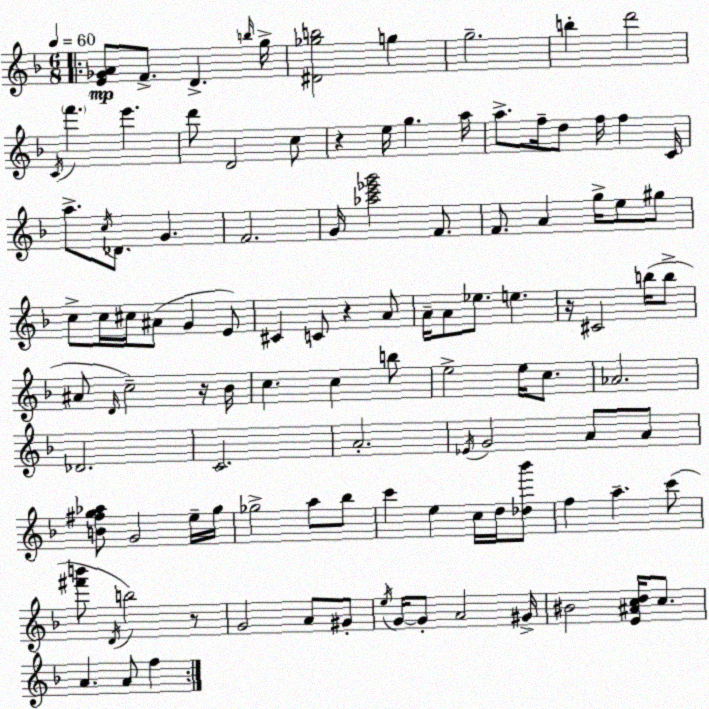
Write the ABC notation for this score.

X:1
T:
M:6/8
L:1/8
Q:1/4=60
K:Dm
|: !mp![E_GA] !accent!F3/2 !accent!D3 {=b/2} !accent!=g/2 | [^D_g=b]4 =g2 | !tenuto!g6 | .=b2 d'4 |
{/C/2} f'3 e'3 | d' D4 c | z2 e/2 g3 a/2 | !accent!a3/2 !tenuto!f/2 d f/2 f2 C/2 |
!accent!a3/2 {/c/2} _D3/2 G3 | F6 | G/2 [_ac'_e'g']4 F3/2 | F3/2 A2 !accent!g/2 e ^g |
!accent!c c/2 ^c/2 (^A G2 E) | ^C2 =C z2 A | !tenuto!A/2 A _e3/2 =e3 | z/2 ^C4 (=b/2 !accent!=b |
^A {D/2} !tenuto!c4) z/2 B/2 | c3 c2 =b | !accent!e4 e/2 c3/2 | _A6 |
_D6 | C6 | .A6 | {/_E/2} G4 A A |
[=B^fg_a] G4 !tenuto!e/2 g/2 | !accent!_g4 a b | c'2 e2 c/2 d/2 [_db'] | f2 !tenuto!a3 (c' |
[^f'=b'] {/D/2} =b4) z | G4 A .^G | {/e/2} G/2- .G A4 !accent!^G/2 | ^B4 [E^Acd]/2 c3/2 |
A3 A f2 :|